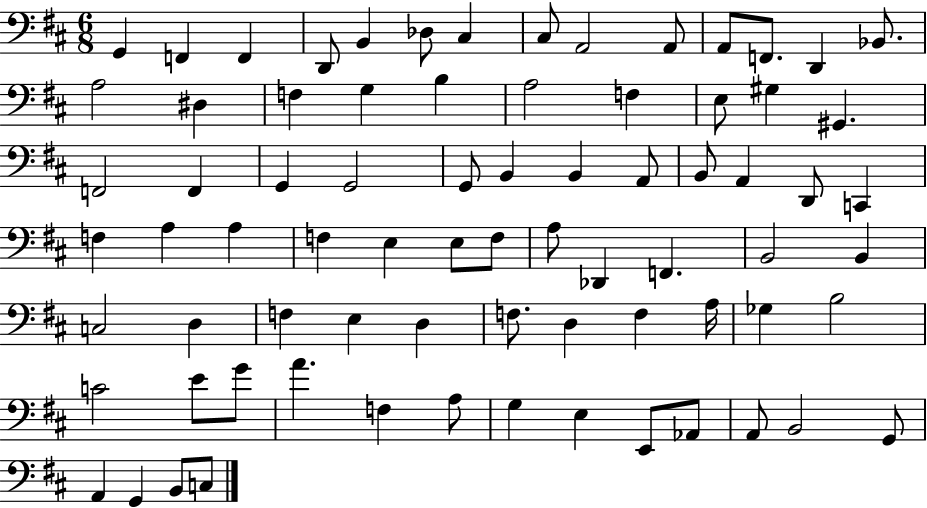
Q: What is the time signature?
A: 6/8